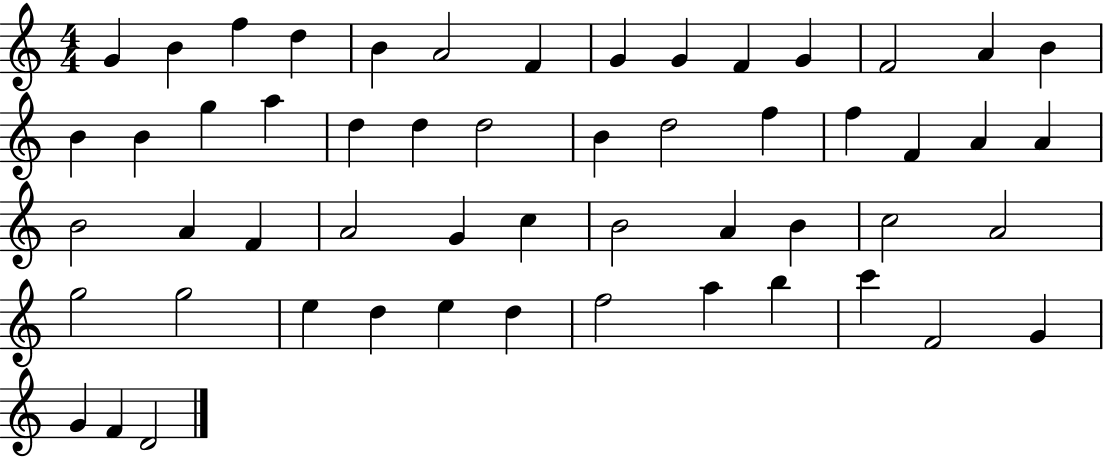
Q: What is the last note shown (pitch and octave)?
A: D4